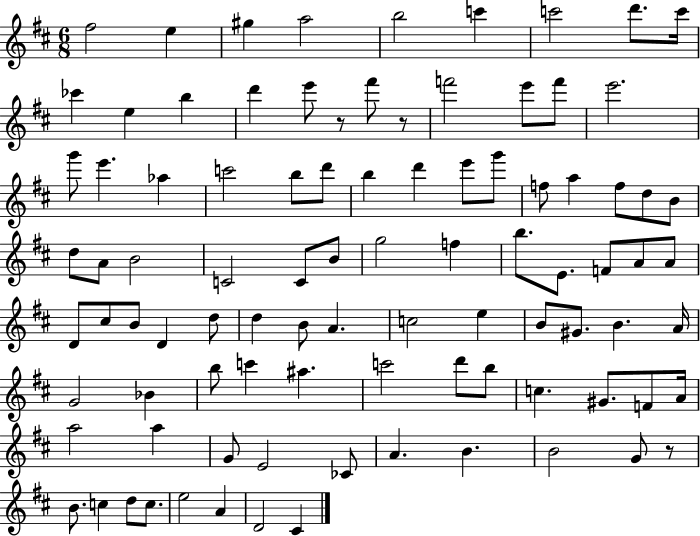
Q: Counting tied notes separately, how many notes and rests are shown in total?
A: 93